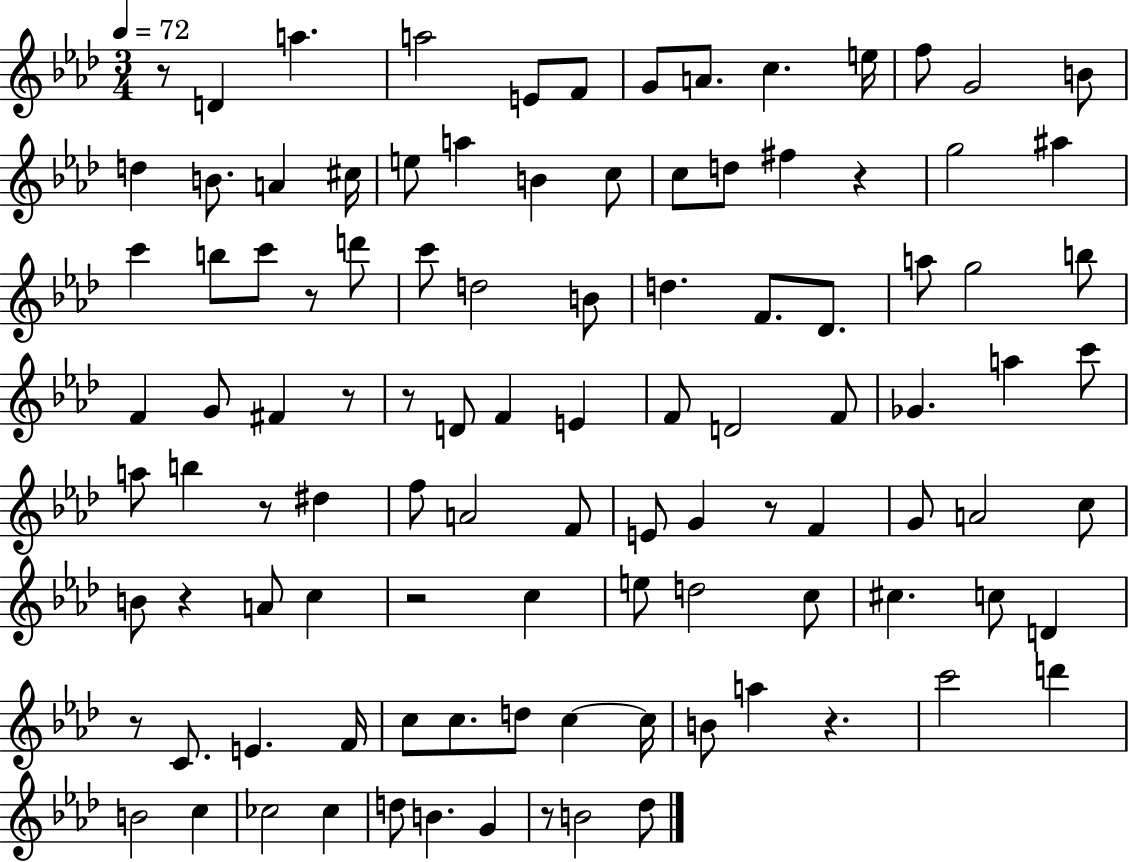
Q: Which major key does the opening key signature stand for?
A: Ab major